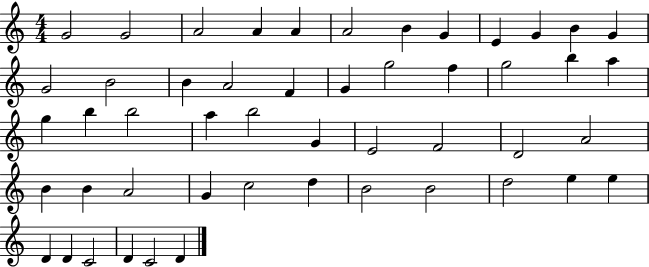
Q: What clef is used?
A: treble